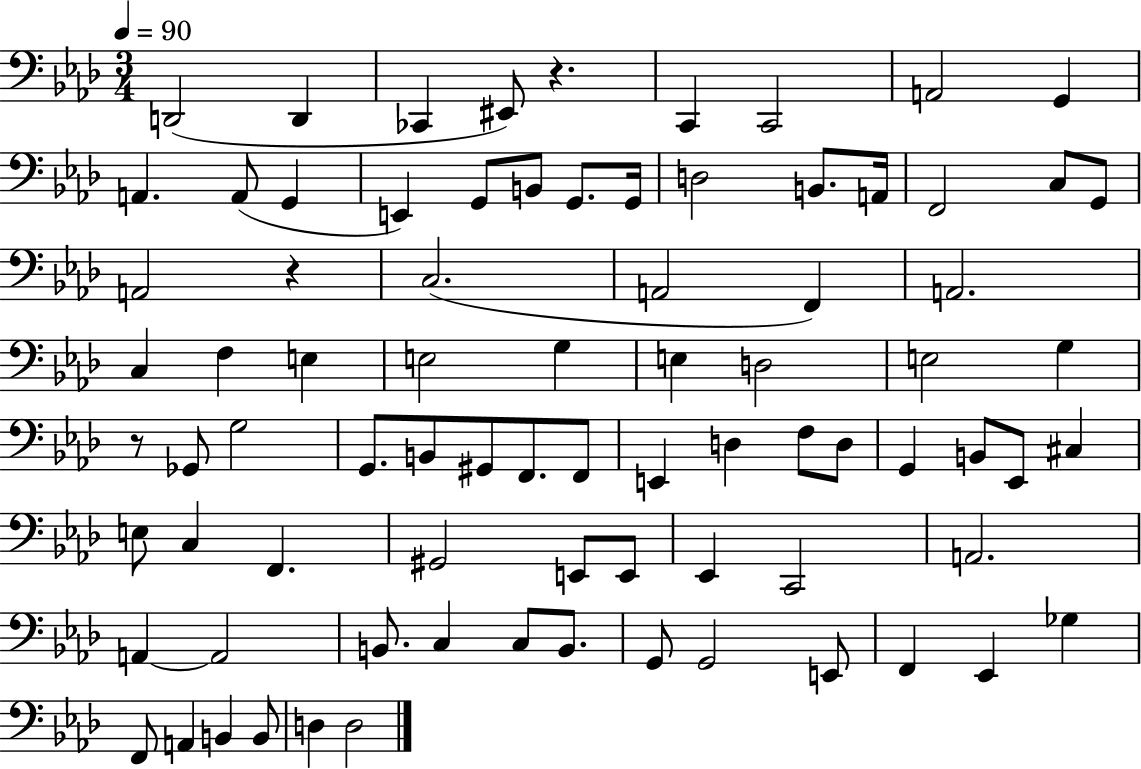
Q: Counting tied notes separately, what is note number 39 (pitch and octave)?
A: G2